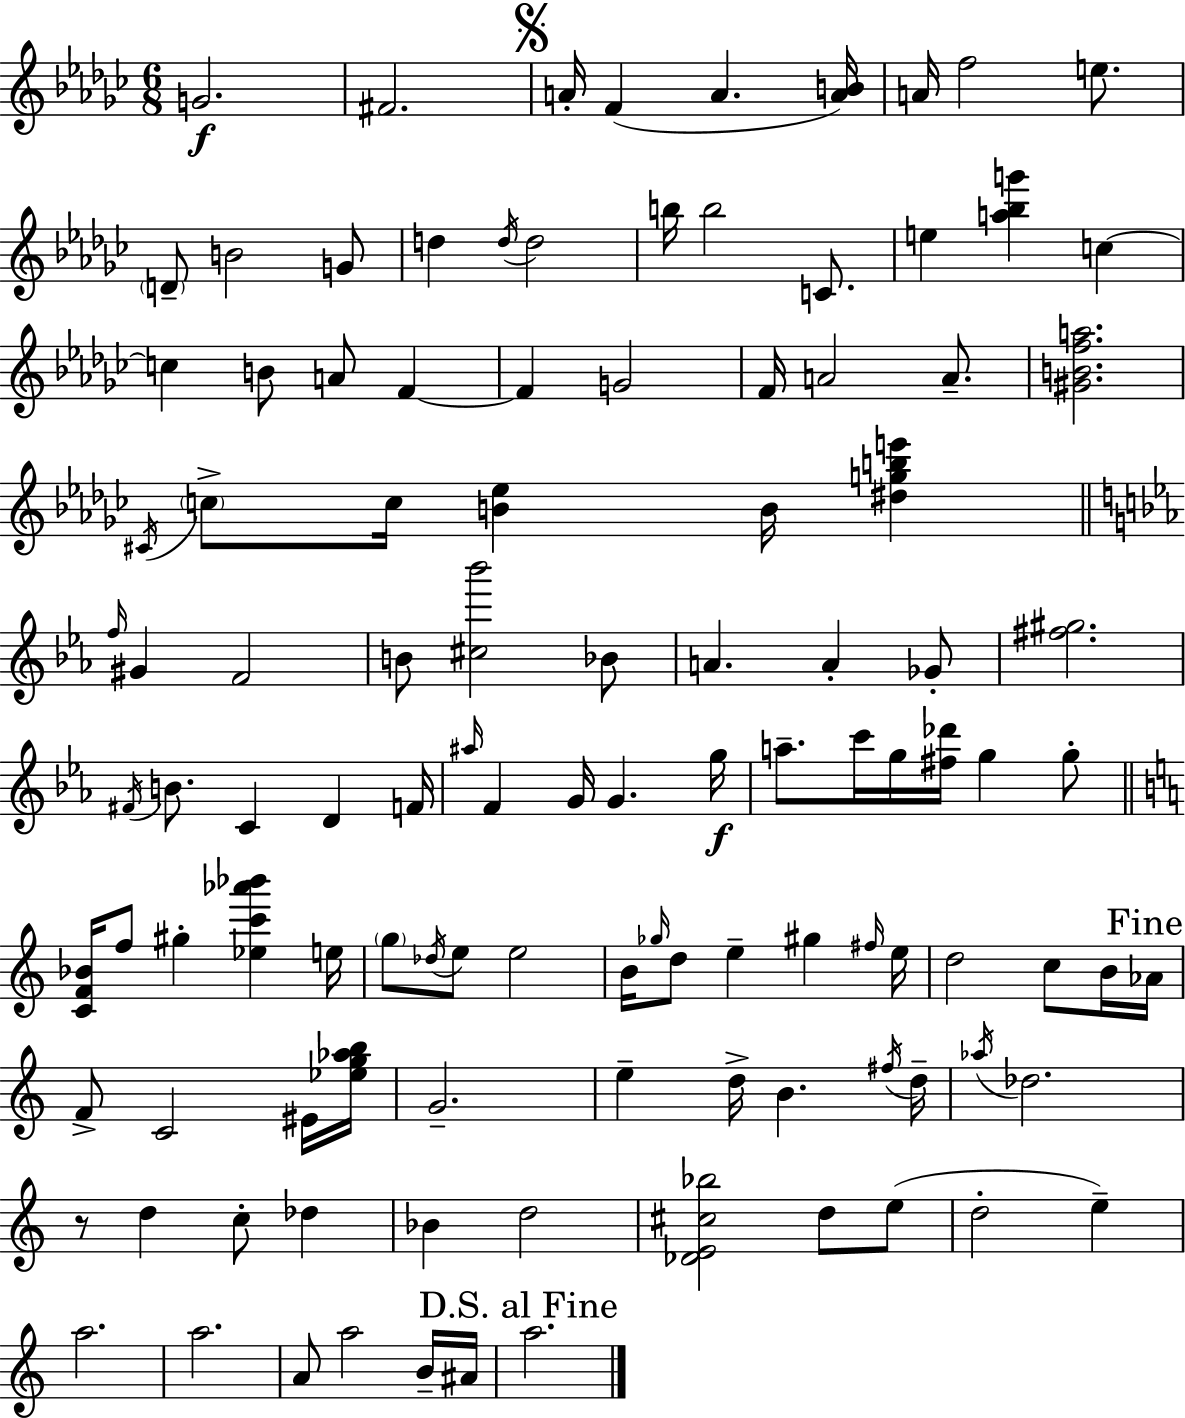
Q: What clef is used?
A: treble